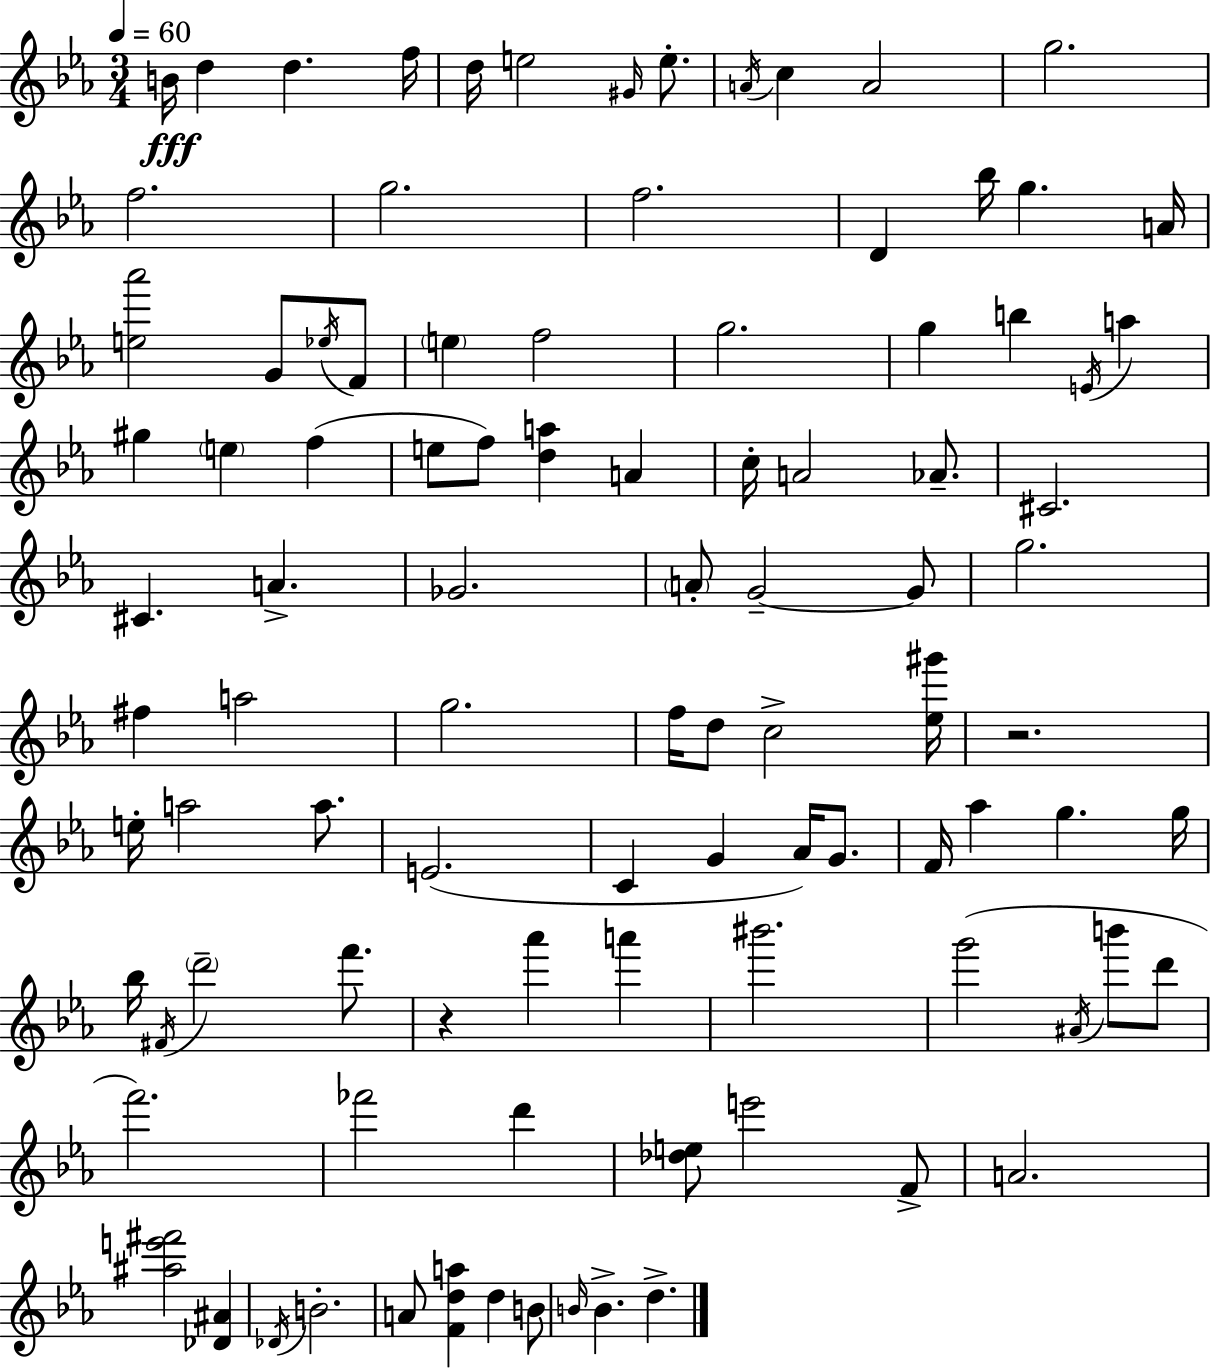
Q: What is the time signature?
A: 3/4